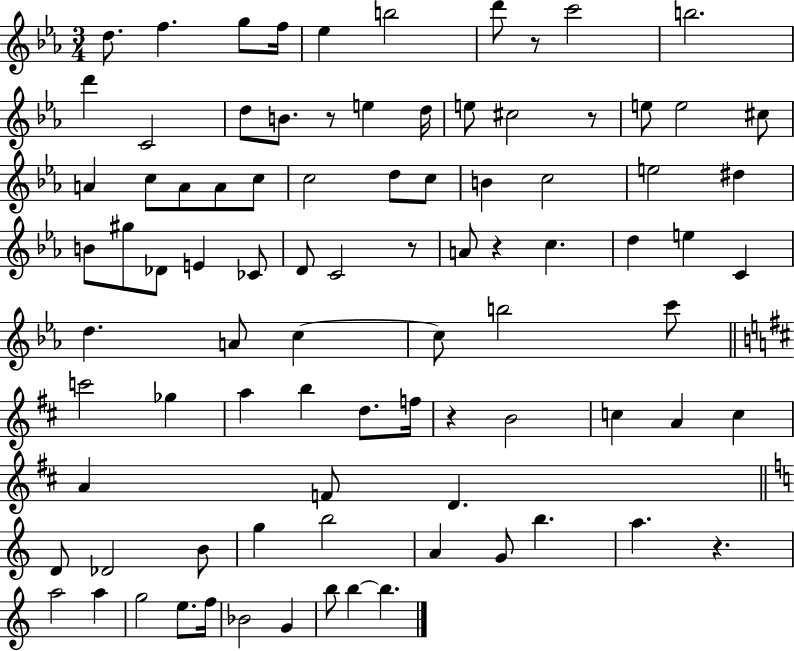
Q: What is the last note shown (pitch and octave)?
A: B5